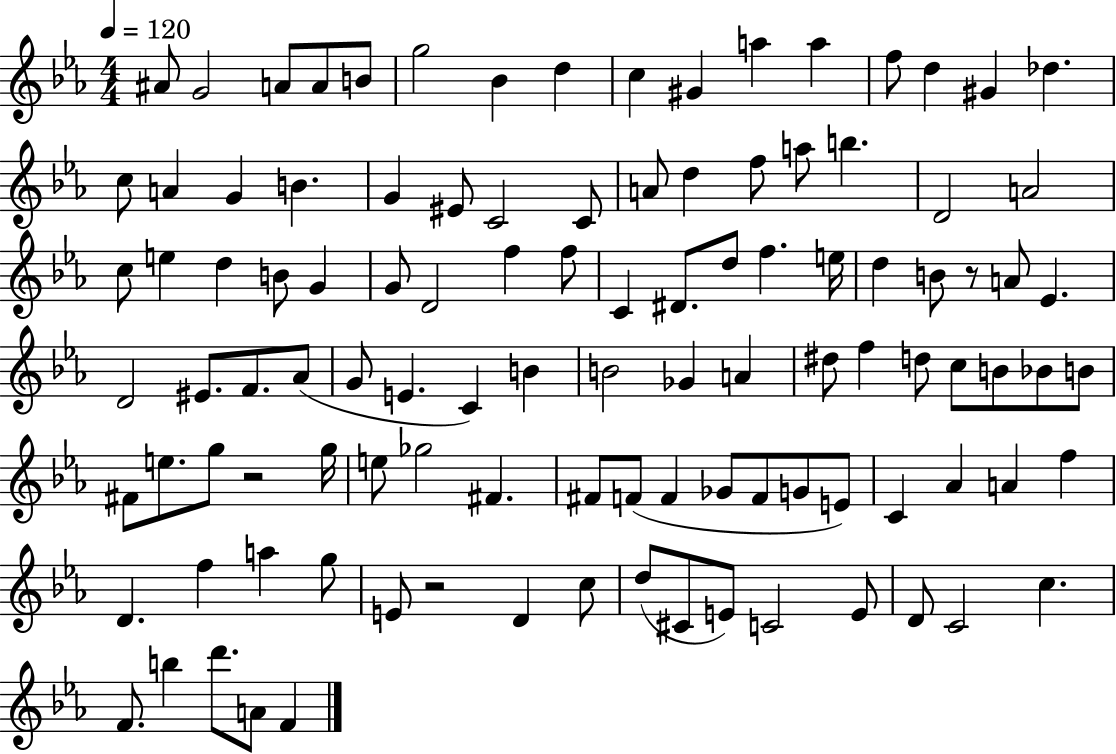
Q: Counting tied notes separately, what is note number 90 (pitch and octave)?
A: E4